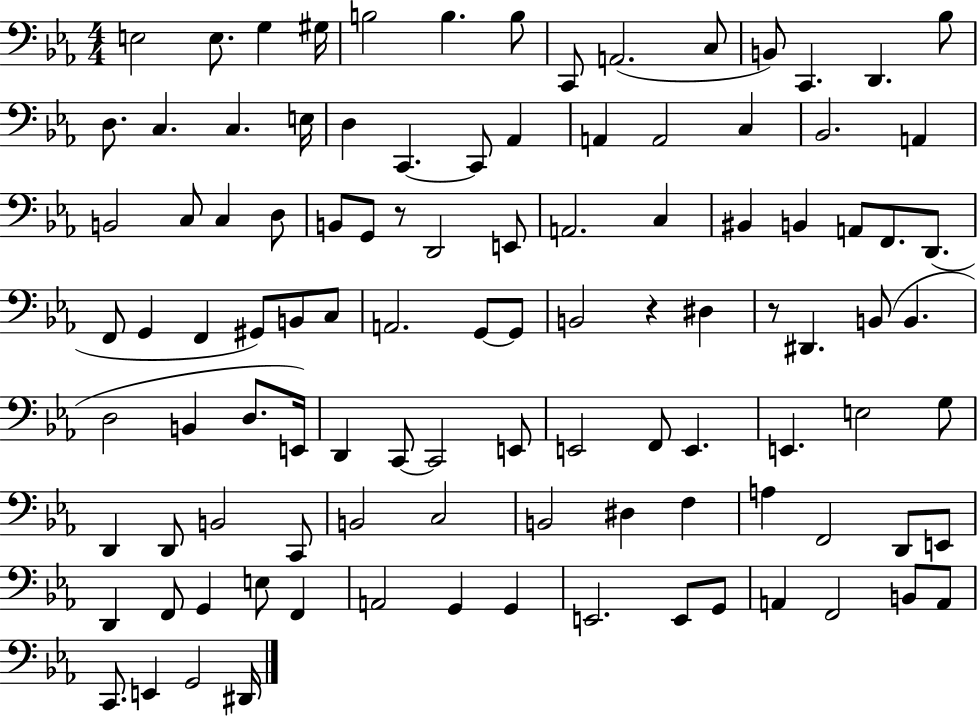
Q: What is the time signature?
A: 4/4